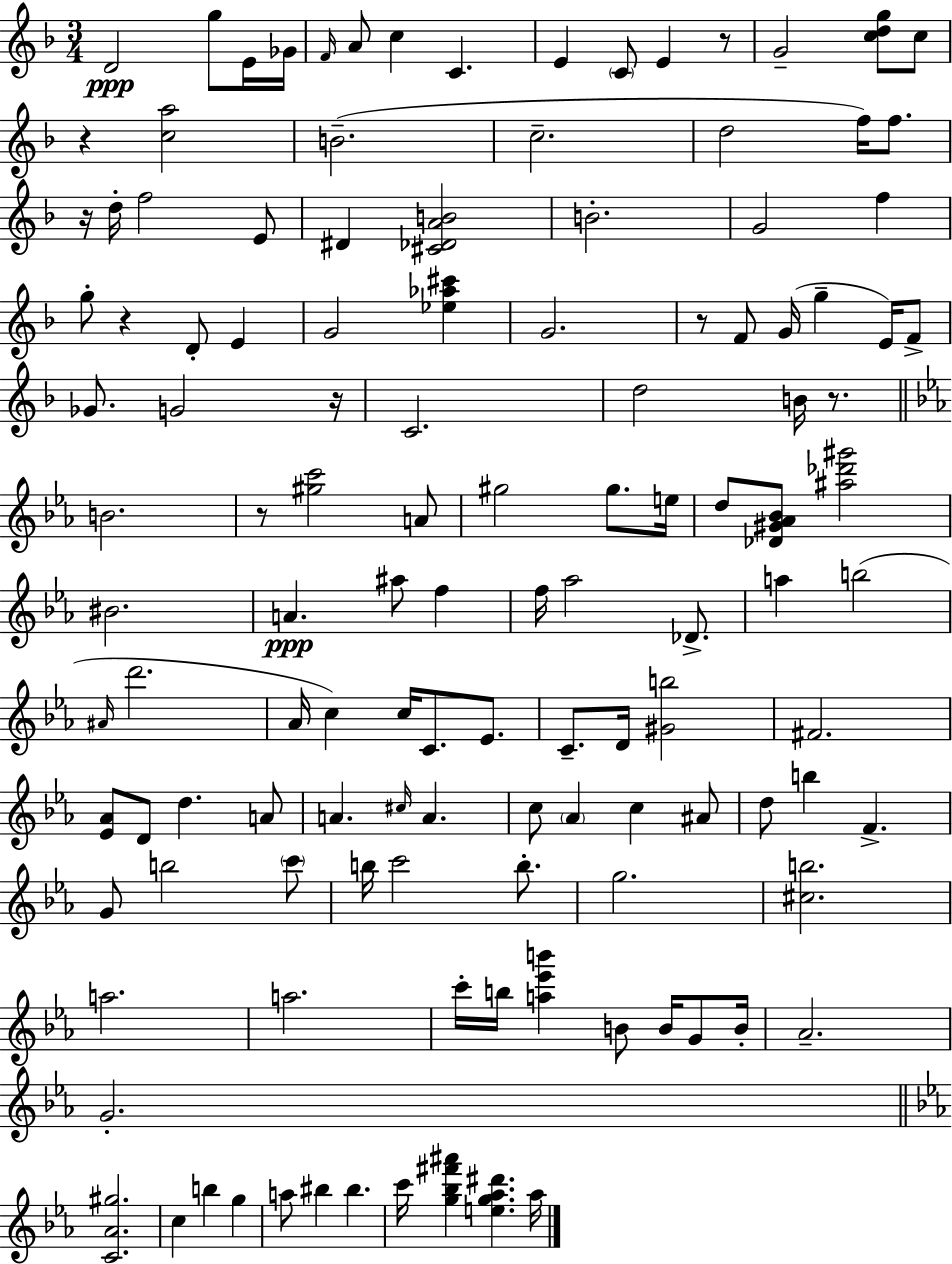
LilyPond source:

{
  \clef treble
  \numericTimeSignature
  \time 3/4
  \key f \major
  d'2\ppp g''8 e'16 ges'16 | \grace { f'16 } a'8 c''4 c'4. | e'4 \parenthesize c'8 e'4 r8 | g'2-- <c'' d'' g''>8 c''8 | \break r4 <c'' a''>2 | b'2.--( | c''2.-- | d''2 f''16) f''8. | \break r16 d''16-. f''2 e'8 | dis'4 <cis' des' a' b'>2 | b'2.-. | g'2 f''4 | \break g''8-. r4 d'8-. e'4 | g'2 <ees'' aes'' cis'''>4 | g'2. | r8 f'8 g'16( g''4-- e'16) f'8-> | \break ges'8. g'2 r16 | c'2. | d''2 b'16 r8. | \bar "||" \break \key c \minor b'2. | r8 <gis'' c'''>2 a'8 | gis''2 gis''8. e''16 | d''8 <des' gis' aes' bes'>8 <ais'' des''' gis'''>2 | \break bis'2. | a'4.\ppp ais''8 f''4 | f''16 aes''2 des'8.-> | a''4 b''2( | \break \grace { ais'16 } d'''2. | aes'16 c''4) c''16 c'8. ees'8. | c'8.-- d'16 <gis' b''>2 | fis'2. | \break <ees' aes'>8 d'8 d''4. a'8 | a'4. \grace { cis''16 } a'4. | c''8 \parenthesize aes'4 c''4 ais'8 | d''8 b''4 f'4.-> | \break g'8 b''2 \parenthesize c'''8 | b''16 c'''2 b''8.-. | g''2. | <cis'' b''>2. | \break a''2. | a''2. | c'''16-. b''16 <a'' ees''' b'''>4 b'8 b'16 g'8 b'16-. | aes'2.-- | \break g'2.-. | \bar "||" \break \key c \minor <c' aes' gis''>2. | c''4 b''4 g''4 | a''8 bis''4 bis''4. | c'''16 <g'' bes'' fis''' ais'''>4 <e'' g'' aes'' dis'''>4. aes''16 | \break \bar "|."
}